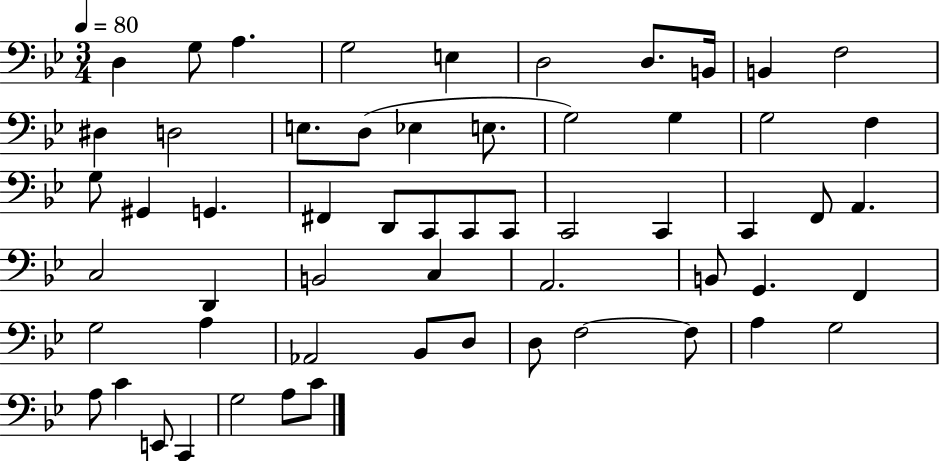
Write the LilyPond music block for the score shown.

{
  \clef bass
  \numericTimeSignature
  \time 3/4
  \key bes \major
  \tempo 4 = 80
  d4 g8 a4. | g2 e4 | d2 d8. b,16 | b,4 f2 | \break dis4 d2 | e8. d8( ees4 e8. | g2) g4 | g2 f4 | \break g8 gis,4 g,4. | fis,4 d,8 c,8 c,8 c,8 | c,2 c,4 | c,4 f,8 a,4. | \break c2 d,4 | b,2 c4 | a,2. | b,8 g,4. f,4 | \break g2 a4 | aes,2 bes,8 d8 | d8 f2~ f8 | a4 g2 | \break a8 c'4 e,8 c,4 | g2 a8 c'8 | \bar "|."
}